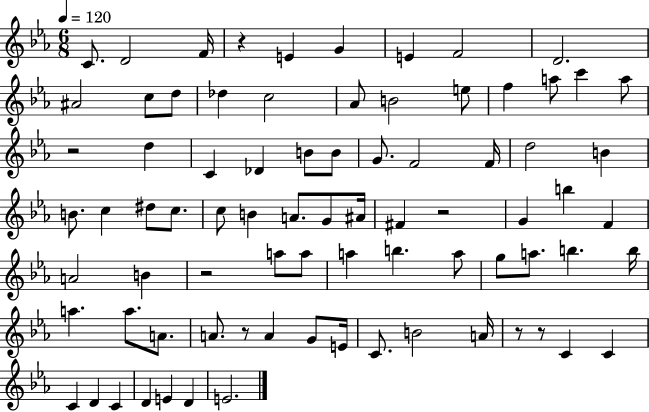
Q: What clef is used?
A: treble